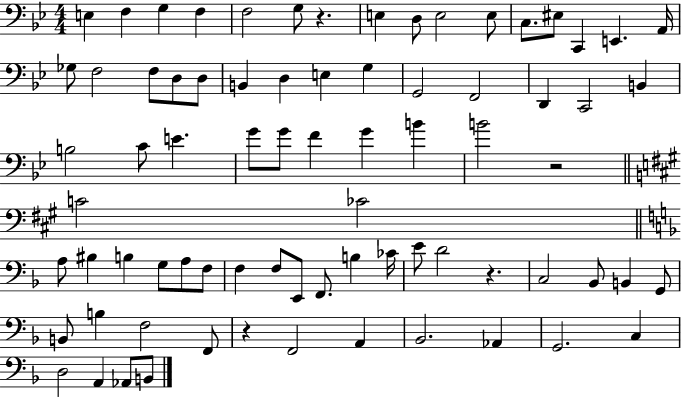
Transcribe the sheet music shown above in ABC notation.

X:1
T:
M:4/4
L:1/8
K:Bb clef=bass
=E,2 F,2 G,2 F,2 | F,4 G, z3 | =E,2 D, =E,4 =E, | C,3/2 ^E, C,,2 =E,,3 A,,/2 |
_G, F,4 F, D, D, | =B,,2 D,2 =E,2 G,2 | G,,4 F,,4 | D,,2 C,,4 =B,,2 |
=B,4 C =E3 | G G F2 G2 =B2 | =B4 z4 ||
K:A clef=bass
=C4 _C4 ||
K:F clef=bass
A, ^B,2 =B,2 G, A, F, | F,2 F, E,, F,,3/2 =B,2 _C/2 | E D4 z3 | C,4 B,, =B,,2 G,, |
=B,, =B,2 F,4 F,, | z2 F,,4 A,,2 | B,,6 _A,,2 | G,,6 C,2 |
D,4 A,,2 _A,, =B,, |]